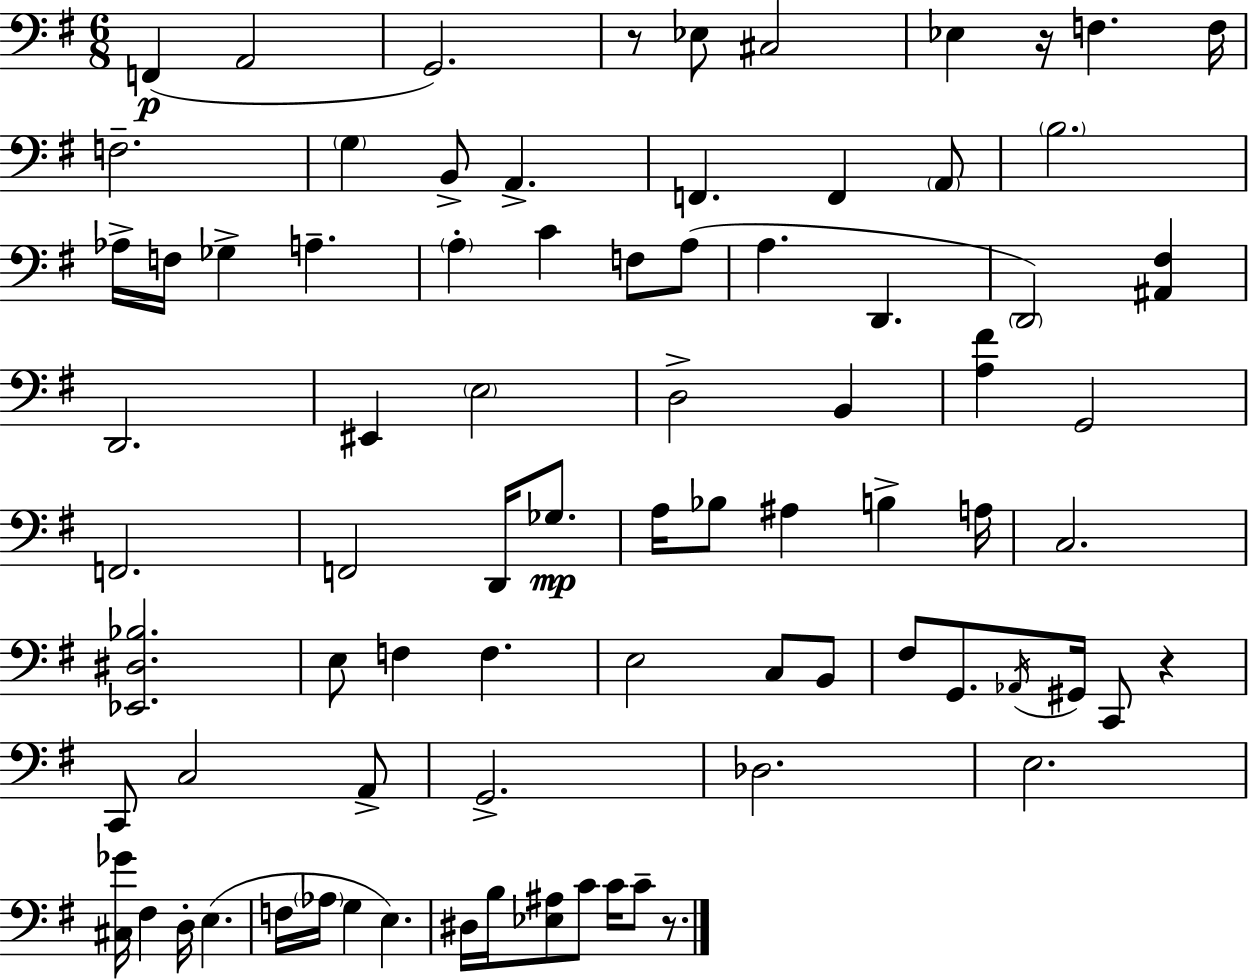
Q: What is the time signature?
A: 6/8